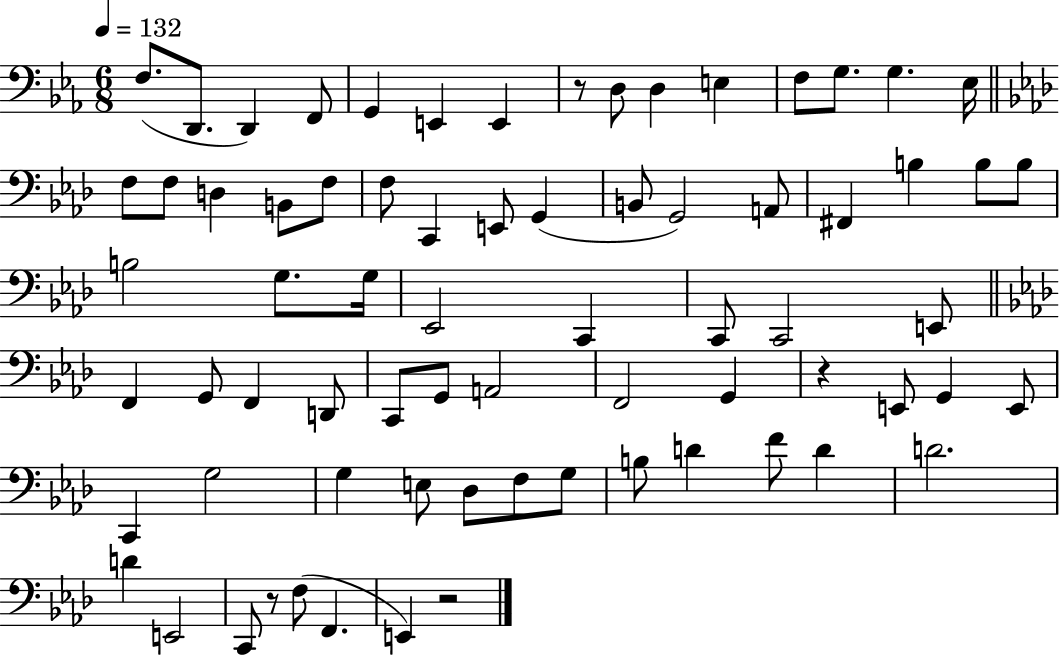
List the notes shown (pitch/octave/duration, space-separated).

F3/e. D2/e. D2/q F2/e G2/q E2/q E2/q R/e D3/e D3/q E3/q F3/e G3/e. G3/q. Eb3/s F3/e F3/e D3/q B2/e F3/e F3/e C2/q E2/e G2/q B2/e G2/h A2/e F#2/q B3/q B3/e B3/e B3/h G3/e. G3/s Eb2/h C2/q C2/e C2/h E2/e F2/q G2/e F2/q D2/e C2/e G2/e A2/h F2/h G2/q R/q E2/e G2/q E2/e C2/q G3/h G3/q E3/e Db3/e F3/e G3/e B3/e D4/q F4/e D4/q D4/h. D4/q E2/h C2/e R/e F3/e F2/q. E2/q R/h